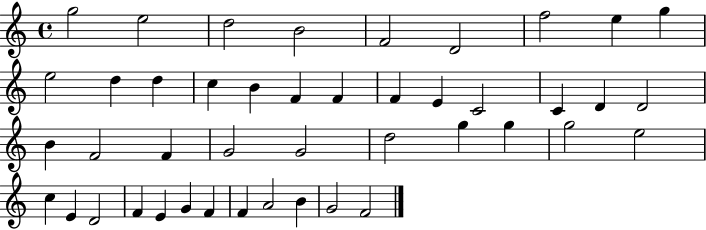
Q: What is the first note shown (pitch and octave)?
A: G5